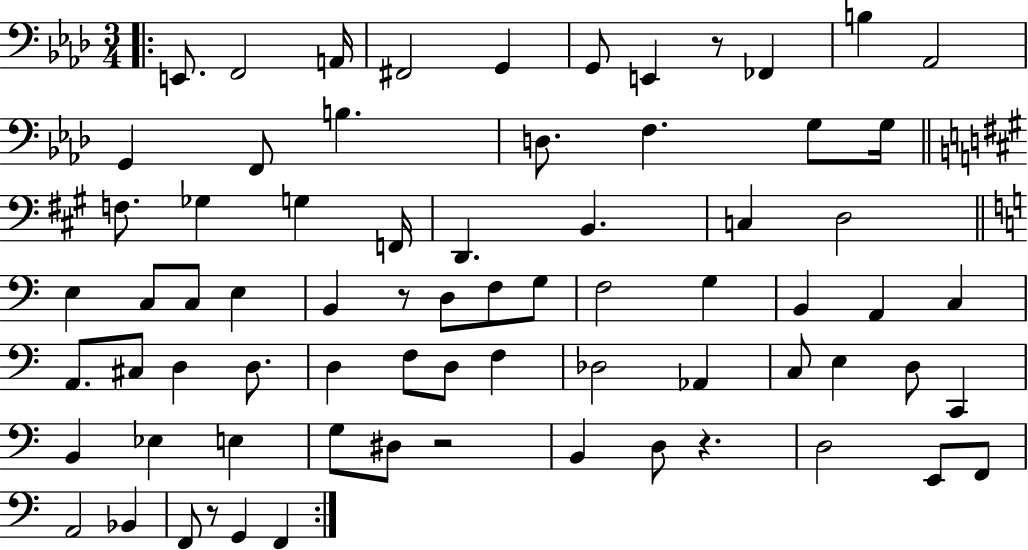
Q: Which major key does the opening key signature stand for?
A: Ab major